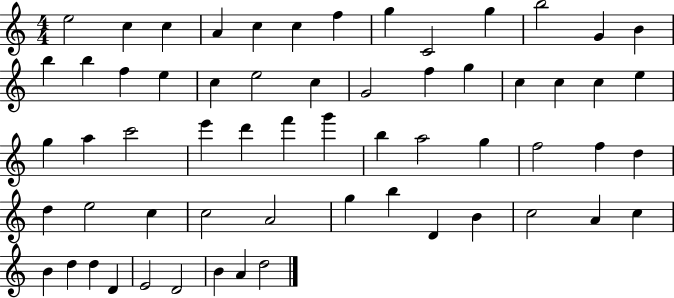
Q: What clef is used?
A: treble